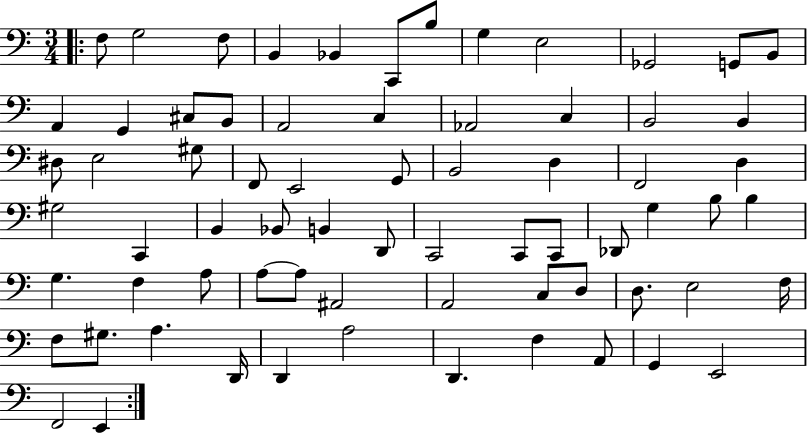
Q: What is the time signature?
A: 3/4